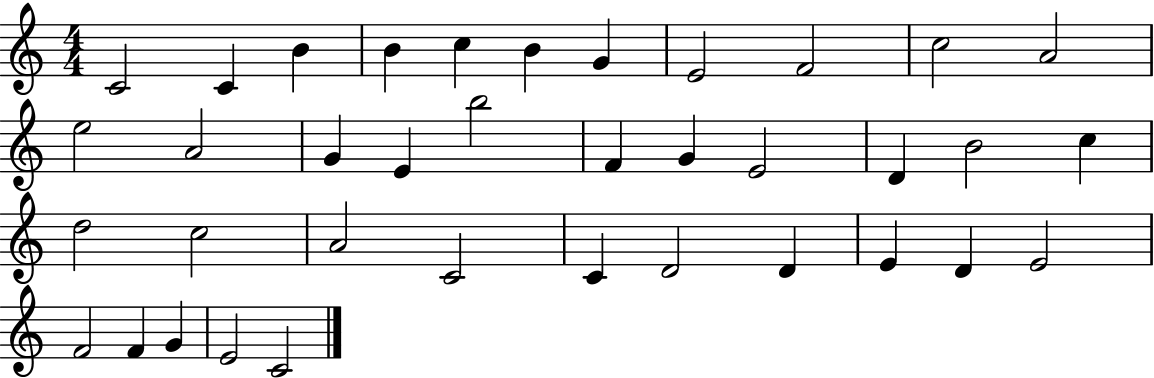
C4/h C4/q B4/q B4/q C5/q B4/q G4/q E4/h F4/h C5/h A4/h E5/h A4/h G4/q E4/q B5/h F4/q G4/q E4/h D4/q B4/h C5/q D5/h C5/h A4/h C4/h C4/q D4/h D4/q E4/q D4/q E4/h F4/h F4/q G4/q E4/h C4/h